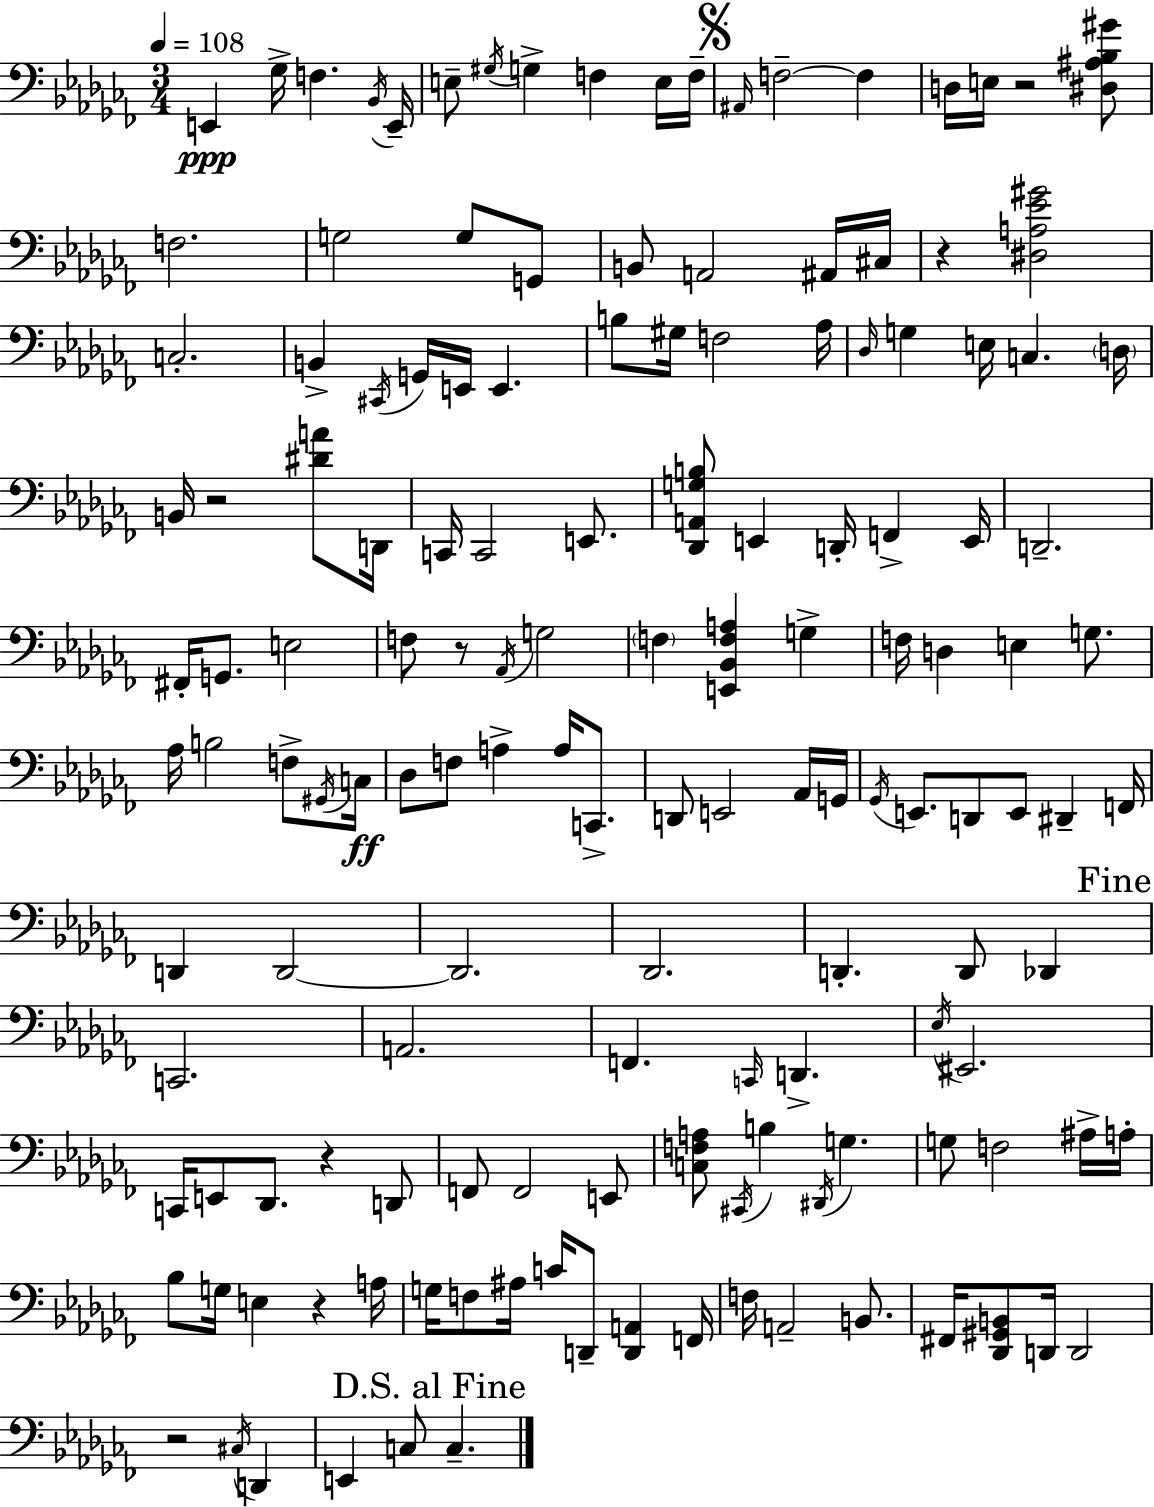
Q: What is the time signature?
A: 3/4